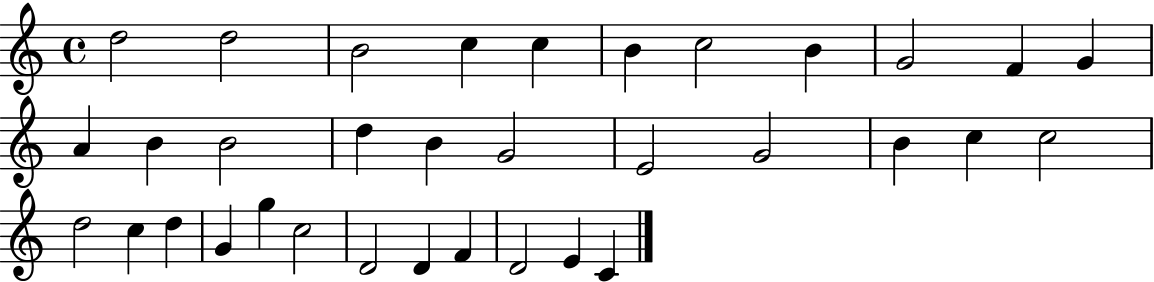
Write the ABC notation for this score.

X:1
T:
M:C
L:1/8
K:C
d4 d4 | B4 c2 c2 | B2 c4 B2 | G4 F2 G2 |
A2 B2 B4 | d2 B2 G4 | E4 G4 | B2 c2 c4 |
d4 c2 d2 | G2 g2 c4 | D4 D2 F2 | D4 E2 C2 |]